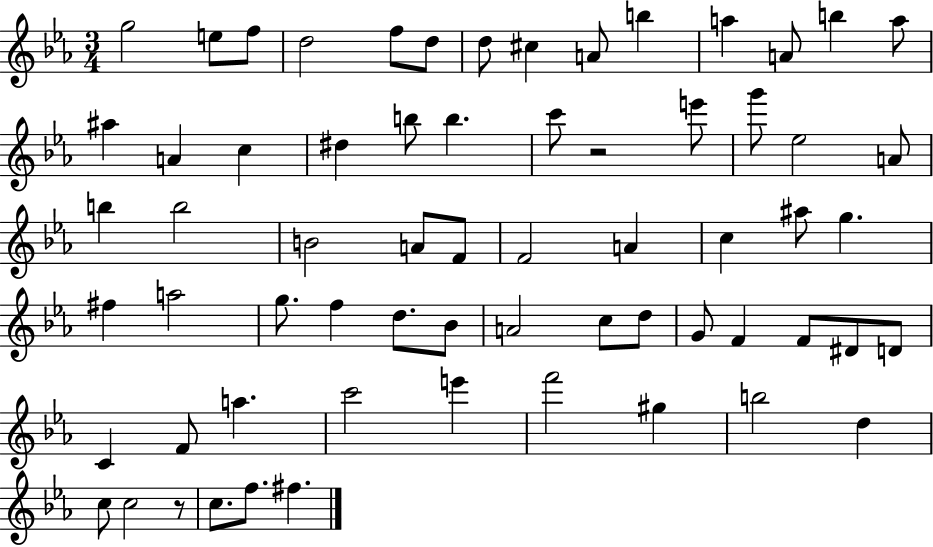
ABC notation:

X:1
T:
M:3/4
L:1/8
K:Eb
g4 =e f | d4 f d | d ^c2 =A =b2 | =a2 =A =b2 =a |
^a2 =A2 c2 | ^d2 =b =b3 | c' z4 =e' | g' e4 =A |
=b2 =b4 | =B4 =A F | F4 =A2 | c2 ^a g3 |
^f2 =a4 | g3/2 f2 d3/2 B | =A4 c d | G F2 F ^D =D |
C2 F =a3 | c'4 =e'2 | f'4 ^g2 | =b4 d2 |
c c4 z | c3/2 f3/2 ^f3 |]